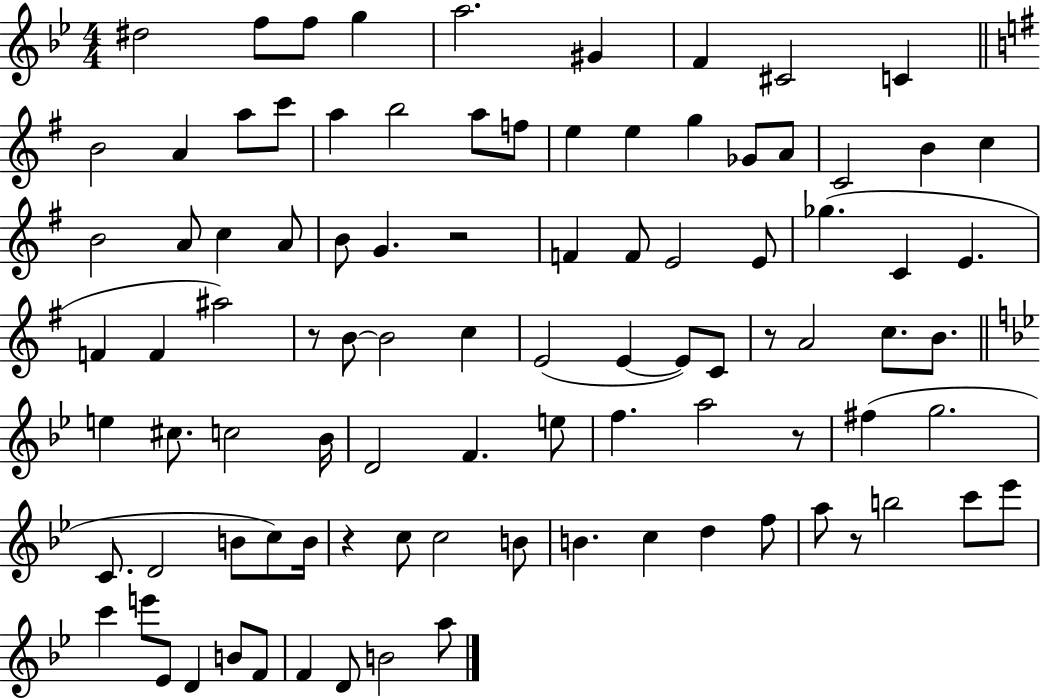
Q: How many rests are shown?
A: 6